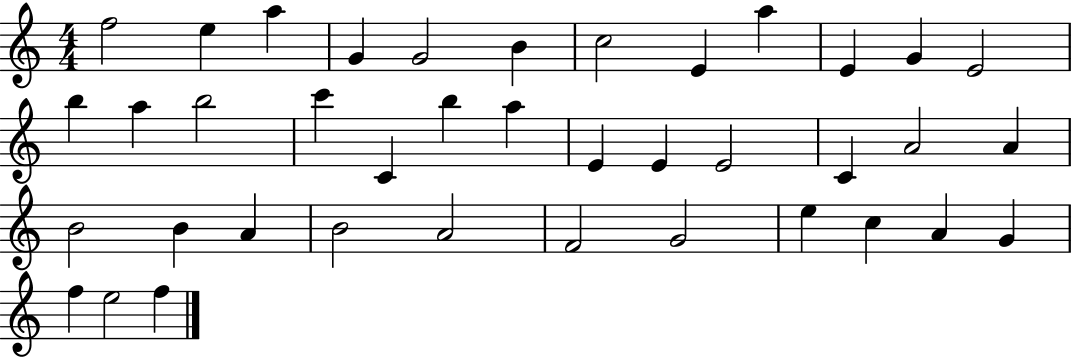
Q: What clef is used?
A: treble